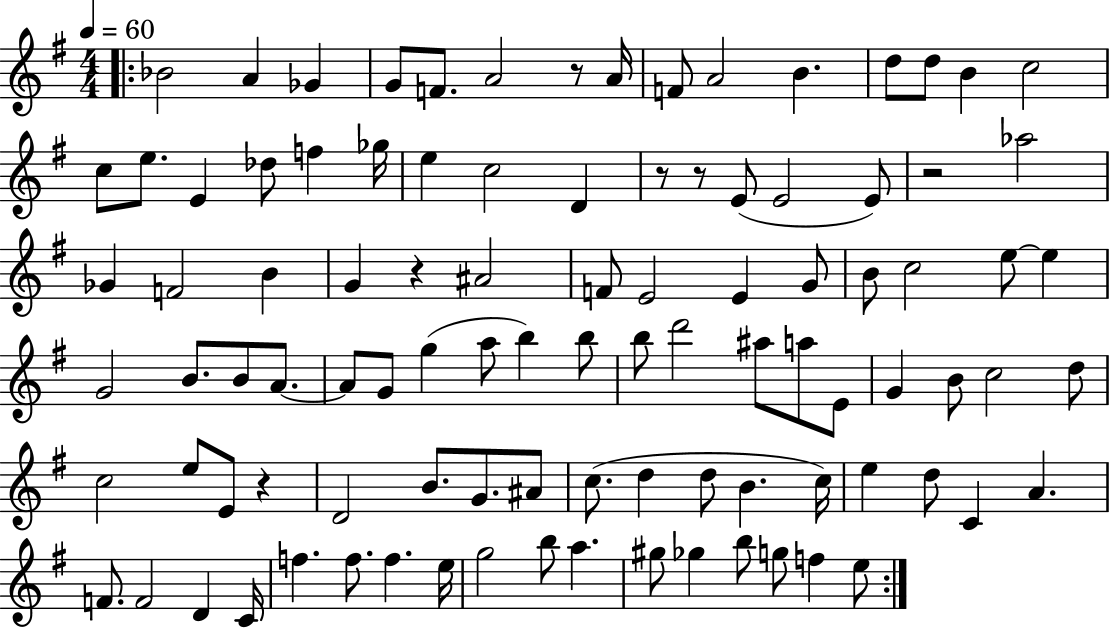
Bb4/h A4/q Gb4/q G4/e F4/e. A4/h R/e A4/s F4/e A4/h B4/q. D5/e D5/e B4/q C5/h C5/e E5/e. E4/q Db5/e F5/q Gb5/s E5/q C5/h D4/q R/e R/e E4/e E4/h E4/e R/h Ab5/h Gb4/q F4/h B4/q G4/q R/q A#4/h F4/e E4/h E4/q G4/e B4/e C5/h E5/e E5/q G4/h B4/e. B4/e A4/e. A4/e G4/e G5/q A5/e B5/q B5/e B5/e D6/h A#5/e A5/e E4/e G4/q B4/e C5/h D5/e C5/h E5/e E4/e R/q D4/h B4/e. G4/e. A#4/e C5/e. D5/q D5/e B4/q. C5/s E5/q D5/e C4/q A4/q. F4/e. F4/h D4/q C4/s F5/q. F5/e. F5/q. E5/s G5/h B5/e A5/q. G#5/e Gb5/q B5/e G5/e F5/q E5/e